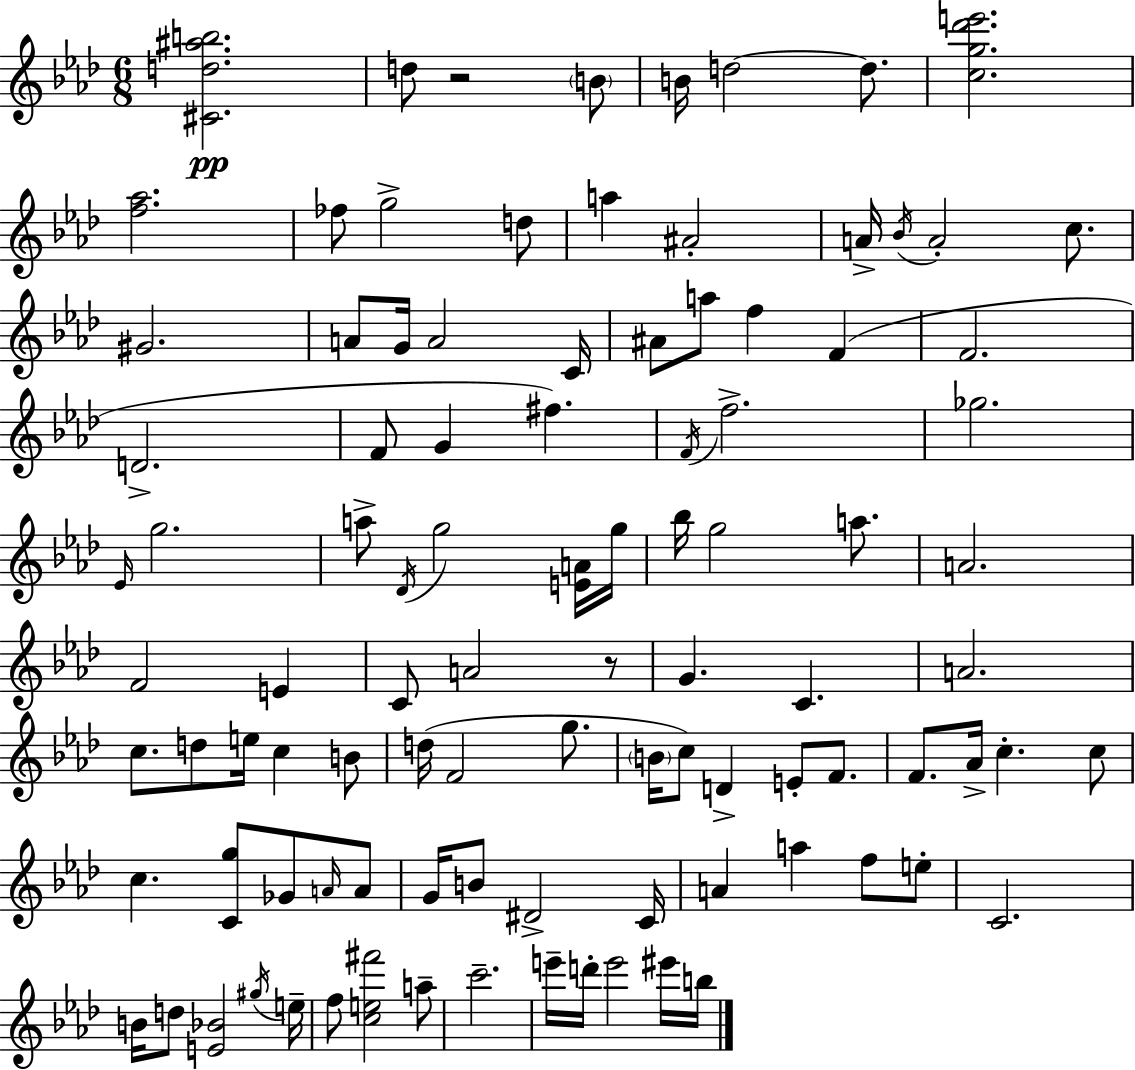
X:1
T:
M:6/8
L:1/8
K:Ab
!pp![^C=d^a=b]6 | =d z4 =B | =B/2 =d4- =d3/2 | [cgd'=e']6 |
[fa]6 | _f !accent!g4 =d | =a2 .^A4 | !accent!=A/2 {/B/2} .=A4 c3/2 |
^G6 | =A G/2 =A4 C/2 | ^A =a f2 (F2 | F6 |
!accent!=D6 | F G2 ^f3) | {/F/2} !accent!f6 | _g6 |
{E/2} g6 | !accent!=a {/D/2} g4 [=E=A]/2 g/2 | b/2 g4 =a3/2 | =A6 |
F4 =E2 | C =A4 z | G3 C3 | =A6 |
c3/2 =d =e/2 c2 =B | (=d/2 F4 g3/2 | =B/2 c) !accent!=D2 .=E F3/2 | F3/2 !accent!A/2 .c3 c |
c3 [Cg] _G {=A/2} =A | G/2 =B !accent!^D4 C/2 | =A2 =a2 f .=e | C6 |
=B/2 =d [=E_B]4 {/^g/2} !tenuto!=e/2 | f [c=e^f']4 !tenuto!=a | !tenuto!c'6 | !tenuto!=e'/2 .=d'/2 =e'4 ^e'/2 =b/2 |]